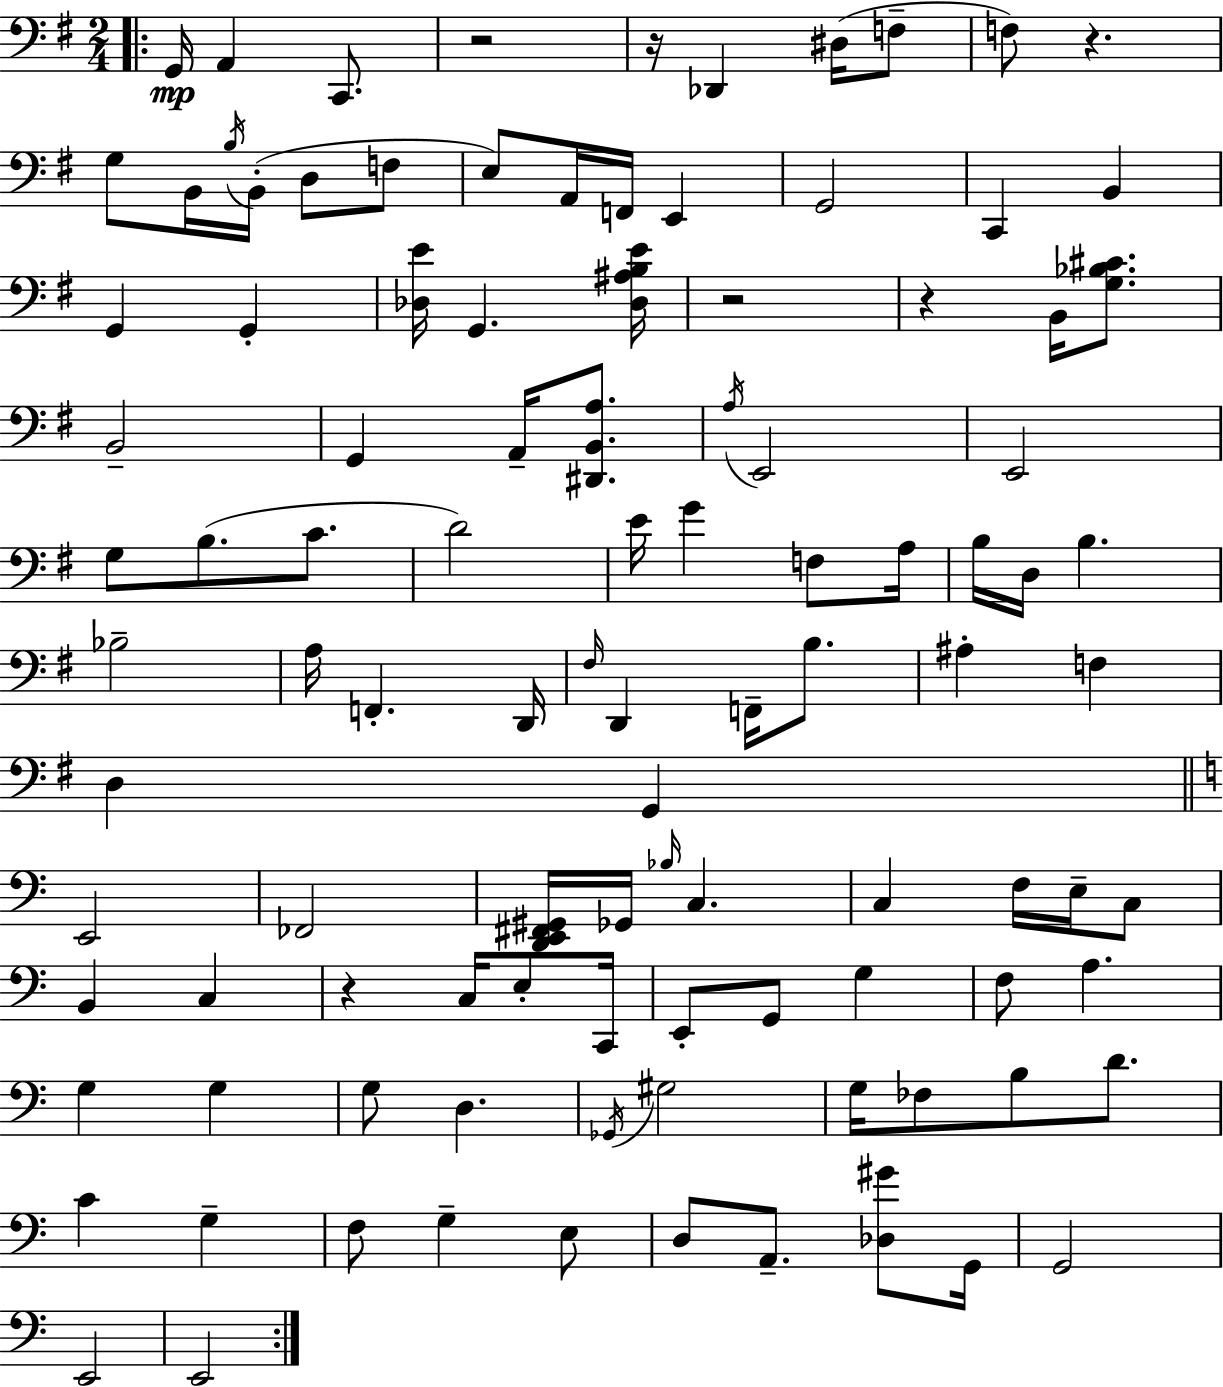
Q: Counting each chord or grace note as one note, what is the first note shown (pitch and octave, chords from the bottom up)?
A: G2